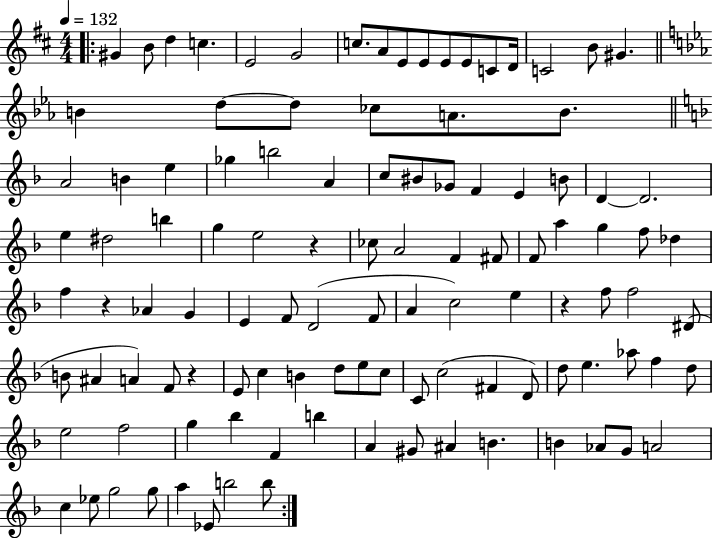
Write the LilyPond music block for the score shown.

{
  \clef treble
  \numericTimeSignature
  \time 4/4
  \key d \major
  \tempo 4 = 132
  \repeat volta 2 { \bar ".|:" gis'4 b'8 d''4 c''4. | e'2 g'2 | c''8. a'8 e'8 e'8 e'8 e'8 c'8 d'16 | c'2 b'8 gis'4. | \break \bar "||" \break \key ees \major b'4 d''8~ d''8 ces''8 a'8. b'8. | \bar "||" \break \key f \major a'2 b'4 e''4 | ges''4 b''2 a'4 | c''8 bis'8 ges'8 f'4 e'4 b'8 | d'4~ d'2. | \break e''4 dis''2 b''4 | g''4 e''2 r4 | ces''8 a'2 f'4 fis'8 | f'8 a''4 g''4 f''8 des''4 | \break f''4 r4 aes'4 g'4 | e'4 f'8 d'2( f'8 | a'4 c''2) e''4 | r4 f''8 f''2 dis'8( | \break b'8 ais'4 a'4) f'8 r4 | e'8 c''4 b'4 d''8 e''8 c''8 | c'8 c''2( fis'4 d'8) | d''8 e''4. aes''8 f''4 d''8 | \break e''2 f''2 | g''4 bes''4 f'4 b''4 | a'4 gis'8 ais'4 b'4. | b'4 aes'8 g'8 a'2 | \break c''4 ees''8 g''2 g''8 | a''4 ees'8 b''2 b''8 | }
}